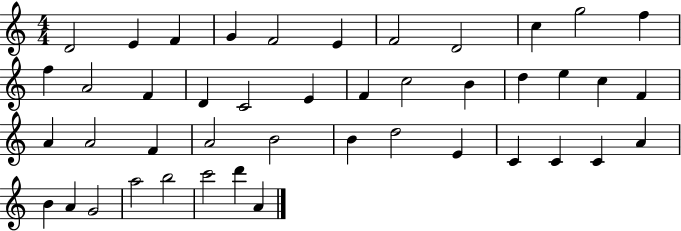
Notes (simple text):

D4/h E4/q F4/q G4/q F4/h E4/q F4/h D4/h C5/q G5/h F5/q F5/q A4/h F4/q D4/q C4/h E4/q F4/q C5/h B4/q D5/q E5/q C5/q F4/q A4/q A4/h F4/q A4/h B4/h B4/q D5/h E4/q C4/q C4/q C4/q A4/q B4/q A4/q G4/h A5/h B5/h C6/h D6/q A4/q